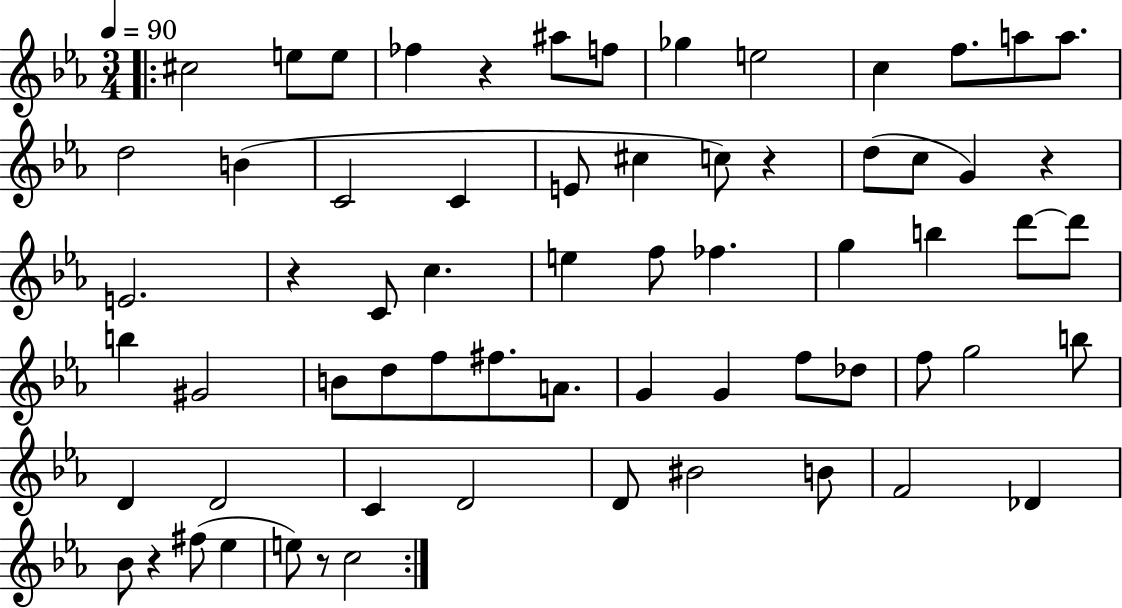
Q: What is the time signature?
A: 3/4